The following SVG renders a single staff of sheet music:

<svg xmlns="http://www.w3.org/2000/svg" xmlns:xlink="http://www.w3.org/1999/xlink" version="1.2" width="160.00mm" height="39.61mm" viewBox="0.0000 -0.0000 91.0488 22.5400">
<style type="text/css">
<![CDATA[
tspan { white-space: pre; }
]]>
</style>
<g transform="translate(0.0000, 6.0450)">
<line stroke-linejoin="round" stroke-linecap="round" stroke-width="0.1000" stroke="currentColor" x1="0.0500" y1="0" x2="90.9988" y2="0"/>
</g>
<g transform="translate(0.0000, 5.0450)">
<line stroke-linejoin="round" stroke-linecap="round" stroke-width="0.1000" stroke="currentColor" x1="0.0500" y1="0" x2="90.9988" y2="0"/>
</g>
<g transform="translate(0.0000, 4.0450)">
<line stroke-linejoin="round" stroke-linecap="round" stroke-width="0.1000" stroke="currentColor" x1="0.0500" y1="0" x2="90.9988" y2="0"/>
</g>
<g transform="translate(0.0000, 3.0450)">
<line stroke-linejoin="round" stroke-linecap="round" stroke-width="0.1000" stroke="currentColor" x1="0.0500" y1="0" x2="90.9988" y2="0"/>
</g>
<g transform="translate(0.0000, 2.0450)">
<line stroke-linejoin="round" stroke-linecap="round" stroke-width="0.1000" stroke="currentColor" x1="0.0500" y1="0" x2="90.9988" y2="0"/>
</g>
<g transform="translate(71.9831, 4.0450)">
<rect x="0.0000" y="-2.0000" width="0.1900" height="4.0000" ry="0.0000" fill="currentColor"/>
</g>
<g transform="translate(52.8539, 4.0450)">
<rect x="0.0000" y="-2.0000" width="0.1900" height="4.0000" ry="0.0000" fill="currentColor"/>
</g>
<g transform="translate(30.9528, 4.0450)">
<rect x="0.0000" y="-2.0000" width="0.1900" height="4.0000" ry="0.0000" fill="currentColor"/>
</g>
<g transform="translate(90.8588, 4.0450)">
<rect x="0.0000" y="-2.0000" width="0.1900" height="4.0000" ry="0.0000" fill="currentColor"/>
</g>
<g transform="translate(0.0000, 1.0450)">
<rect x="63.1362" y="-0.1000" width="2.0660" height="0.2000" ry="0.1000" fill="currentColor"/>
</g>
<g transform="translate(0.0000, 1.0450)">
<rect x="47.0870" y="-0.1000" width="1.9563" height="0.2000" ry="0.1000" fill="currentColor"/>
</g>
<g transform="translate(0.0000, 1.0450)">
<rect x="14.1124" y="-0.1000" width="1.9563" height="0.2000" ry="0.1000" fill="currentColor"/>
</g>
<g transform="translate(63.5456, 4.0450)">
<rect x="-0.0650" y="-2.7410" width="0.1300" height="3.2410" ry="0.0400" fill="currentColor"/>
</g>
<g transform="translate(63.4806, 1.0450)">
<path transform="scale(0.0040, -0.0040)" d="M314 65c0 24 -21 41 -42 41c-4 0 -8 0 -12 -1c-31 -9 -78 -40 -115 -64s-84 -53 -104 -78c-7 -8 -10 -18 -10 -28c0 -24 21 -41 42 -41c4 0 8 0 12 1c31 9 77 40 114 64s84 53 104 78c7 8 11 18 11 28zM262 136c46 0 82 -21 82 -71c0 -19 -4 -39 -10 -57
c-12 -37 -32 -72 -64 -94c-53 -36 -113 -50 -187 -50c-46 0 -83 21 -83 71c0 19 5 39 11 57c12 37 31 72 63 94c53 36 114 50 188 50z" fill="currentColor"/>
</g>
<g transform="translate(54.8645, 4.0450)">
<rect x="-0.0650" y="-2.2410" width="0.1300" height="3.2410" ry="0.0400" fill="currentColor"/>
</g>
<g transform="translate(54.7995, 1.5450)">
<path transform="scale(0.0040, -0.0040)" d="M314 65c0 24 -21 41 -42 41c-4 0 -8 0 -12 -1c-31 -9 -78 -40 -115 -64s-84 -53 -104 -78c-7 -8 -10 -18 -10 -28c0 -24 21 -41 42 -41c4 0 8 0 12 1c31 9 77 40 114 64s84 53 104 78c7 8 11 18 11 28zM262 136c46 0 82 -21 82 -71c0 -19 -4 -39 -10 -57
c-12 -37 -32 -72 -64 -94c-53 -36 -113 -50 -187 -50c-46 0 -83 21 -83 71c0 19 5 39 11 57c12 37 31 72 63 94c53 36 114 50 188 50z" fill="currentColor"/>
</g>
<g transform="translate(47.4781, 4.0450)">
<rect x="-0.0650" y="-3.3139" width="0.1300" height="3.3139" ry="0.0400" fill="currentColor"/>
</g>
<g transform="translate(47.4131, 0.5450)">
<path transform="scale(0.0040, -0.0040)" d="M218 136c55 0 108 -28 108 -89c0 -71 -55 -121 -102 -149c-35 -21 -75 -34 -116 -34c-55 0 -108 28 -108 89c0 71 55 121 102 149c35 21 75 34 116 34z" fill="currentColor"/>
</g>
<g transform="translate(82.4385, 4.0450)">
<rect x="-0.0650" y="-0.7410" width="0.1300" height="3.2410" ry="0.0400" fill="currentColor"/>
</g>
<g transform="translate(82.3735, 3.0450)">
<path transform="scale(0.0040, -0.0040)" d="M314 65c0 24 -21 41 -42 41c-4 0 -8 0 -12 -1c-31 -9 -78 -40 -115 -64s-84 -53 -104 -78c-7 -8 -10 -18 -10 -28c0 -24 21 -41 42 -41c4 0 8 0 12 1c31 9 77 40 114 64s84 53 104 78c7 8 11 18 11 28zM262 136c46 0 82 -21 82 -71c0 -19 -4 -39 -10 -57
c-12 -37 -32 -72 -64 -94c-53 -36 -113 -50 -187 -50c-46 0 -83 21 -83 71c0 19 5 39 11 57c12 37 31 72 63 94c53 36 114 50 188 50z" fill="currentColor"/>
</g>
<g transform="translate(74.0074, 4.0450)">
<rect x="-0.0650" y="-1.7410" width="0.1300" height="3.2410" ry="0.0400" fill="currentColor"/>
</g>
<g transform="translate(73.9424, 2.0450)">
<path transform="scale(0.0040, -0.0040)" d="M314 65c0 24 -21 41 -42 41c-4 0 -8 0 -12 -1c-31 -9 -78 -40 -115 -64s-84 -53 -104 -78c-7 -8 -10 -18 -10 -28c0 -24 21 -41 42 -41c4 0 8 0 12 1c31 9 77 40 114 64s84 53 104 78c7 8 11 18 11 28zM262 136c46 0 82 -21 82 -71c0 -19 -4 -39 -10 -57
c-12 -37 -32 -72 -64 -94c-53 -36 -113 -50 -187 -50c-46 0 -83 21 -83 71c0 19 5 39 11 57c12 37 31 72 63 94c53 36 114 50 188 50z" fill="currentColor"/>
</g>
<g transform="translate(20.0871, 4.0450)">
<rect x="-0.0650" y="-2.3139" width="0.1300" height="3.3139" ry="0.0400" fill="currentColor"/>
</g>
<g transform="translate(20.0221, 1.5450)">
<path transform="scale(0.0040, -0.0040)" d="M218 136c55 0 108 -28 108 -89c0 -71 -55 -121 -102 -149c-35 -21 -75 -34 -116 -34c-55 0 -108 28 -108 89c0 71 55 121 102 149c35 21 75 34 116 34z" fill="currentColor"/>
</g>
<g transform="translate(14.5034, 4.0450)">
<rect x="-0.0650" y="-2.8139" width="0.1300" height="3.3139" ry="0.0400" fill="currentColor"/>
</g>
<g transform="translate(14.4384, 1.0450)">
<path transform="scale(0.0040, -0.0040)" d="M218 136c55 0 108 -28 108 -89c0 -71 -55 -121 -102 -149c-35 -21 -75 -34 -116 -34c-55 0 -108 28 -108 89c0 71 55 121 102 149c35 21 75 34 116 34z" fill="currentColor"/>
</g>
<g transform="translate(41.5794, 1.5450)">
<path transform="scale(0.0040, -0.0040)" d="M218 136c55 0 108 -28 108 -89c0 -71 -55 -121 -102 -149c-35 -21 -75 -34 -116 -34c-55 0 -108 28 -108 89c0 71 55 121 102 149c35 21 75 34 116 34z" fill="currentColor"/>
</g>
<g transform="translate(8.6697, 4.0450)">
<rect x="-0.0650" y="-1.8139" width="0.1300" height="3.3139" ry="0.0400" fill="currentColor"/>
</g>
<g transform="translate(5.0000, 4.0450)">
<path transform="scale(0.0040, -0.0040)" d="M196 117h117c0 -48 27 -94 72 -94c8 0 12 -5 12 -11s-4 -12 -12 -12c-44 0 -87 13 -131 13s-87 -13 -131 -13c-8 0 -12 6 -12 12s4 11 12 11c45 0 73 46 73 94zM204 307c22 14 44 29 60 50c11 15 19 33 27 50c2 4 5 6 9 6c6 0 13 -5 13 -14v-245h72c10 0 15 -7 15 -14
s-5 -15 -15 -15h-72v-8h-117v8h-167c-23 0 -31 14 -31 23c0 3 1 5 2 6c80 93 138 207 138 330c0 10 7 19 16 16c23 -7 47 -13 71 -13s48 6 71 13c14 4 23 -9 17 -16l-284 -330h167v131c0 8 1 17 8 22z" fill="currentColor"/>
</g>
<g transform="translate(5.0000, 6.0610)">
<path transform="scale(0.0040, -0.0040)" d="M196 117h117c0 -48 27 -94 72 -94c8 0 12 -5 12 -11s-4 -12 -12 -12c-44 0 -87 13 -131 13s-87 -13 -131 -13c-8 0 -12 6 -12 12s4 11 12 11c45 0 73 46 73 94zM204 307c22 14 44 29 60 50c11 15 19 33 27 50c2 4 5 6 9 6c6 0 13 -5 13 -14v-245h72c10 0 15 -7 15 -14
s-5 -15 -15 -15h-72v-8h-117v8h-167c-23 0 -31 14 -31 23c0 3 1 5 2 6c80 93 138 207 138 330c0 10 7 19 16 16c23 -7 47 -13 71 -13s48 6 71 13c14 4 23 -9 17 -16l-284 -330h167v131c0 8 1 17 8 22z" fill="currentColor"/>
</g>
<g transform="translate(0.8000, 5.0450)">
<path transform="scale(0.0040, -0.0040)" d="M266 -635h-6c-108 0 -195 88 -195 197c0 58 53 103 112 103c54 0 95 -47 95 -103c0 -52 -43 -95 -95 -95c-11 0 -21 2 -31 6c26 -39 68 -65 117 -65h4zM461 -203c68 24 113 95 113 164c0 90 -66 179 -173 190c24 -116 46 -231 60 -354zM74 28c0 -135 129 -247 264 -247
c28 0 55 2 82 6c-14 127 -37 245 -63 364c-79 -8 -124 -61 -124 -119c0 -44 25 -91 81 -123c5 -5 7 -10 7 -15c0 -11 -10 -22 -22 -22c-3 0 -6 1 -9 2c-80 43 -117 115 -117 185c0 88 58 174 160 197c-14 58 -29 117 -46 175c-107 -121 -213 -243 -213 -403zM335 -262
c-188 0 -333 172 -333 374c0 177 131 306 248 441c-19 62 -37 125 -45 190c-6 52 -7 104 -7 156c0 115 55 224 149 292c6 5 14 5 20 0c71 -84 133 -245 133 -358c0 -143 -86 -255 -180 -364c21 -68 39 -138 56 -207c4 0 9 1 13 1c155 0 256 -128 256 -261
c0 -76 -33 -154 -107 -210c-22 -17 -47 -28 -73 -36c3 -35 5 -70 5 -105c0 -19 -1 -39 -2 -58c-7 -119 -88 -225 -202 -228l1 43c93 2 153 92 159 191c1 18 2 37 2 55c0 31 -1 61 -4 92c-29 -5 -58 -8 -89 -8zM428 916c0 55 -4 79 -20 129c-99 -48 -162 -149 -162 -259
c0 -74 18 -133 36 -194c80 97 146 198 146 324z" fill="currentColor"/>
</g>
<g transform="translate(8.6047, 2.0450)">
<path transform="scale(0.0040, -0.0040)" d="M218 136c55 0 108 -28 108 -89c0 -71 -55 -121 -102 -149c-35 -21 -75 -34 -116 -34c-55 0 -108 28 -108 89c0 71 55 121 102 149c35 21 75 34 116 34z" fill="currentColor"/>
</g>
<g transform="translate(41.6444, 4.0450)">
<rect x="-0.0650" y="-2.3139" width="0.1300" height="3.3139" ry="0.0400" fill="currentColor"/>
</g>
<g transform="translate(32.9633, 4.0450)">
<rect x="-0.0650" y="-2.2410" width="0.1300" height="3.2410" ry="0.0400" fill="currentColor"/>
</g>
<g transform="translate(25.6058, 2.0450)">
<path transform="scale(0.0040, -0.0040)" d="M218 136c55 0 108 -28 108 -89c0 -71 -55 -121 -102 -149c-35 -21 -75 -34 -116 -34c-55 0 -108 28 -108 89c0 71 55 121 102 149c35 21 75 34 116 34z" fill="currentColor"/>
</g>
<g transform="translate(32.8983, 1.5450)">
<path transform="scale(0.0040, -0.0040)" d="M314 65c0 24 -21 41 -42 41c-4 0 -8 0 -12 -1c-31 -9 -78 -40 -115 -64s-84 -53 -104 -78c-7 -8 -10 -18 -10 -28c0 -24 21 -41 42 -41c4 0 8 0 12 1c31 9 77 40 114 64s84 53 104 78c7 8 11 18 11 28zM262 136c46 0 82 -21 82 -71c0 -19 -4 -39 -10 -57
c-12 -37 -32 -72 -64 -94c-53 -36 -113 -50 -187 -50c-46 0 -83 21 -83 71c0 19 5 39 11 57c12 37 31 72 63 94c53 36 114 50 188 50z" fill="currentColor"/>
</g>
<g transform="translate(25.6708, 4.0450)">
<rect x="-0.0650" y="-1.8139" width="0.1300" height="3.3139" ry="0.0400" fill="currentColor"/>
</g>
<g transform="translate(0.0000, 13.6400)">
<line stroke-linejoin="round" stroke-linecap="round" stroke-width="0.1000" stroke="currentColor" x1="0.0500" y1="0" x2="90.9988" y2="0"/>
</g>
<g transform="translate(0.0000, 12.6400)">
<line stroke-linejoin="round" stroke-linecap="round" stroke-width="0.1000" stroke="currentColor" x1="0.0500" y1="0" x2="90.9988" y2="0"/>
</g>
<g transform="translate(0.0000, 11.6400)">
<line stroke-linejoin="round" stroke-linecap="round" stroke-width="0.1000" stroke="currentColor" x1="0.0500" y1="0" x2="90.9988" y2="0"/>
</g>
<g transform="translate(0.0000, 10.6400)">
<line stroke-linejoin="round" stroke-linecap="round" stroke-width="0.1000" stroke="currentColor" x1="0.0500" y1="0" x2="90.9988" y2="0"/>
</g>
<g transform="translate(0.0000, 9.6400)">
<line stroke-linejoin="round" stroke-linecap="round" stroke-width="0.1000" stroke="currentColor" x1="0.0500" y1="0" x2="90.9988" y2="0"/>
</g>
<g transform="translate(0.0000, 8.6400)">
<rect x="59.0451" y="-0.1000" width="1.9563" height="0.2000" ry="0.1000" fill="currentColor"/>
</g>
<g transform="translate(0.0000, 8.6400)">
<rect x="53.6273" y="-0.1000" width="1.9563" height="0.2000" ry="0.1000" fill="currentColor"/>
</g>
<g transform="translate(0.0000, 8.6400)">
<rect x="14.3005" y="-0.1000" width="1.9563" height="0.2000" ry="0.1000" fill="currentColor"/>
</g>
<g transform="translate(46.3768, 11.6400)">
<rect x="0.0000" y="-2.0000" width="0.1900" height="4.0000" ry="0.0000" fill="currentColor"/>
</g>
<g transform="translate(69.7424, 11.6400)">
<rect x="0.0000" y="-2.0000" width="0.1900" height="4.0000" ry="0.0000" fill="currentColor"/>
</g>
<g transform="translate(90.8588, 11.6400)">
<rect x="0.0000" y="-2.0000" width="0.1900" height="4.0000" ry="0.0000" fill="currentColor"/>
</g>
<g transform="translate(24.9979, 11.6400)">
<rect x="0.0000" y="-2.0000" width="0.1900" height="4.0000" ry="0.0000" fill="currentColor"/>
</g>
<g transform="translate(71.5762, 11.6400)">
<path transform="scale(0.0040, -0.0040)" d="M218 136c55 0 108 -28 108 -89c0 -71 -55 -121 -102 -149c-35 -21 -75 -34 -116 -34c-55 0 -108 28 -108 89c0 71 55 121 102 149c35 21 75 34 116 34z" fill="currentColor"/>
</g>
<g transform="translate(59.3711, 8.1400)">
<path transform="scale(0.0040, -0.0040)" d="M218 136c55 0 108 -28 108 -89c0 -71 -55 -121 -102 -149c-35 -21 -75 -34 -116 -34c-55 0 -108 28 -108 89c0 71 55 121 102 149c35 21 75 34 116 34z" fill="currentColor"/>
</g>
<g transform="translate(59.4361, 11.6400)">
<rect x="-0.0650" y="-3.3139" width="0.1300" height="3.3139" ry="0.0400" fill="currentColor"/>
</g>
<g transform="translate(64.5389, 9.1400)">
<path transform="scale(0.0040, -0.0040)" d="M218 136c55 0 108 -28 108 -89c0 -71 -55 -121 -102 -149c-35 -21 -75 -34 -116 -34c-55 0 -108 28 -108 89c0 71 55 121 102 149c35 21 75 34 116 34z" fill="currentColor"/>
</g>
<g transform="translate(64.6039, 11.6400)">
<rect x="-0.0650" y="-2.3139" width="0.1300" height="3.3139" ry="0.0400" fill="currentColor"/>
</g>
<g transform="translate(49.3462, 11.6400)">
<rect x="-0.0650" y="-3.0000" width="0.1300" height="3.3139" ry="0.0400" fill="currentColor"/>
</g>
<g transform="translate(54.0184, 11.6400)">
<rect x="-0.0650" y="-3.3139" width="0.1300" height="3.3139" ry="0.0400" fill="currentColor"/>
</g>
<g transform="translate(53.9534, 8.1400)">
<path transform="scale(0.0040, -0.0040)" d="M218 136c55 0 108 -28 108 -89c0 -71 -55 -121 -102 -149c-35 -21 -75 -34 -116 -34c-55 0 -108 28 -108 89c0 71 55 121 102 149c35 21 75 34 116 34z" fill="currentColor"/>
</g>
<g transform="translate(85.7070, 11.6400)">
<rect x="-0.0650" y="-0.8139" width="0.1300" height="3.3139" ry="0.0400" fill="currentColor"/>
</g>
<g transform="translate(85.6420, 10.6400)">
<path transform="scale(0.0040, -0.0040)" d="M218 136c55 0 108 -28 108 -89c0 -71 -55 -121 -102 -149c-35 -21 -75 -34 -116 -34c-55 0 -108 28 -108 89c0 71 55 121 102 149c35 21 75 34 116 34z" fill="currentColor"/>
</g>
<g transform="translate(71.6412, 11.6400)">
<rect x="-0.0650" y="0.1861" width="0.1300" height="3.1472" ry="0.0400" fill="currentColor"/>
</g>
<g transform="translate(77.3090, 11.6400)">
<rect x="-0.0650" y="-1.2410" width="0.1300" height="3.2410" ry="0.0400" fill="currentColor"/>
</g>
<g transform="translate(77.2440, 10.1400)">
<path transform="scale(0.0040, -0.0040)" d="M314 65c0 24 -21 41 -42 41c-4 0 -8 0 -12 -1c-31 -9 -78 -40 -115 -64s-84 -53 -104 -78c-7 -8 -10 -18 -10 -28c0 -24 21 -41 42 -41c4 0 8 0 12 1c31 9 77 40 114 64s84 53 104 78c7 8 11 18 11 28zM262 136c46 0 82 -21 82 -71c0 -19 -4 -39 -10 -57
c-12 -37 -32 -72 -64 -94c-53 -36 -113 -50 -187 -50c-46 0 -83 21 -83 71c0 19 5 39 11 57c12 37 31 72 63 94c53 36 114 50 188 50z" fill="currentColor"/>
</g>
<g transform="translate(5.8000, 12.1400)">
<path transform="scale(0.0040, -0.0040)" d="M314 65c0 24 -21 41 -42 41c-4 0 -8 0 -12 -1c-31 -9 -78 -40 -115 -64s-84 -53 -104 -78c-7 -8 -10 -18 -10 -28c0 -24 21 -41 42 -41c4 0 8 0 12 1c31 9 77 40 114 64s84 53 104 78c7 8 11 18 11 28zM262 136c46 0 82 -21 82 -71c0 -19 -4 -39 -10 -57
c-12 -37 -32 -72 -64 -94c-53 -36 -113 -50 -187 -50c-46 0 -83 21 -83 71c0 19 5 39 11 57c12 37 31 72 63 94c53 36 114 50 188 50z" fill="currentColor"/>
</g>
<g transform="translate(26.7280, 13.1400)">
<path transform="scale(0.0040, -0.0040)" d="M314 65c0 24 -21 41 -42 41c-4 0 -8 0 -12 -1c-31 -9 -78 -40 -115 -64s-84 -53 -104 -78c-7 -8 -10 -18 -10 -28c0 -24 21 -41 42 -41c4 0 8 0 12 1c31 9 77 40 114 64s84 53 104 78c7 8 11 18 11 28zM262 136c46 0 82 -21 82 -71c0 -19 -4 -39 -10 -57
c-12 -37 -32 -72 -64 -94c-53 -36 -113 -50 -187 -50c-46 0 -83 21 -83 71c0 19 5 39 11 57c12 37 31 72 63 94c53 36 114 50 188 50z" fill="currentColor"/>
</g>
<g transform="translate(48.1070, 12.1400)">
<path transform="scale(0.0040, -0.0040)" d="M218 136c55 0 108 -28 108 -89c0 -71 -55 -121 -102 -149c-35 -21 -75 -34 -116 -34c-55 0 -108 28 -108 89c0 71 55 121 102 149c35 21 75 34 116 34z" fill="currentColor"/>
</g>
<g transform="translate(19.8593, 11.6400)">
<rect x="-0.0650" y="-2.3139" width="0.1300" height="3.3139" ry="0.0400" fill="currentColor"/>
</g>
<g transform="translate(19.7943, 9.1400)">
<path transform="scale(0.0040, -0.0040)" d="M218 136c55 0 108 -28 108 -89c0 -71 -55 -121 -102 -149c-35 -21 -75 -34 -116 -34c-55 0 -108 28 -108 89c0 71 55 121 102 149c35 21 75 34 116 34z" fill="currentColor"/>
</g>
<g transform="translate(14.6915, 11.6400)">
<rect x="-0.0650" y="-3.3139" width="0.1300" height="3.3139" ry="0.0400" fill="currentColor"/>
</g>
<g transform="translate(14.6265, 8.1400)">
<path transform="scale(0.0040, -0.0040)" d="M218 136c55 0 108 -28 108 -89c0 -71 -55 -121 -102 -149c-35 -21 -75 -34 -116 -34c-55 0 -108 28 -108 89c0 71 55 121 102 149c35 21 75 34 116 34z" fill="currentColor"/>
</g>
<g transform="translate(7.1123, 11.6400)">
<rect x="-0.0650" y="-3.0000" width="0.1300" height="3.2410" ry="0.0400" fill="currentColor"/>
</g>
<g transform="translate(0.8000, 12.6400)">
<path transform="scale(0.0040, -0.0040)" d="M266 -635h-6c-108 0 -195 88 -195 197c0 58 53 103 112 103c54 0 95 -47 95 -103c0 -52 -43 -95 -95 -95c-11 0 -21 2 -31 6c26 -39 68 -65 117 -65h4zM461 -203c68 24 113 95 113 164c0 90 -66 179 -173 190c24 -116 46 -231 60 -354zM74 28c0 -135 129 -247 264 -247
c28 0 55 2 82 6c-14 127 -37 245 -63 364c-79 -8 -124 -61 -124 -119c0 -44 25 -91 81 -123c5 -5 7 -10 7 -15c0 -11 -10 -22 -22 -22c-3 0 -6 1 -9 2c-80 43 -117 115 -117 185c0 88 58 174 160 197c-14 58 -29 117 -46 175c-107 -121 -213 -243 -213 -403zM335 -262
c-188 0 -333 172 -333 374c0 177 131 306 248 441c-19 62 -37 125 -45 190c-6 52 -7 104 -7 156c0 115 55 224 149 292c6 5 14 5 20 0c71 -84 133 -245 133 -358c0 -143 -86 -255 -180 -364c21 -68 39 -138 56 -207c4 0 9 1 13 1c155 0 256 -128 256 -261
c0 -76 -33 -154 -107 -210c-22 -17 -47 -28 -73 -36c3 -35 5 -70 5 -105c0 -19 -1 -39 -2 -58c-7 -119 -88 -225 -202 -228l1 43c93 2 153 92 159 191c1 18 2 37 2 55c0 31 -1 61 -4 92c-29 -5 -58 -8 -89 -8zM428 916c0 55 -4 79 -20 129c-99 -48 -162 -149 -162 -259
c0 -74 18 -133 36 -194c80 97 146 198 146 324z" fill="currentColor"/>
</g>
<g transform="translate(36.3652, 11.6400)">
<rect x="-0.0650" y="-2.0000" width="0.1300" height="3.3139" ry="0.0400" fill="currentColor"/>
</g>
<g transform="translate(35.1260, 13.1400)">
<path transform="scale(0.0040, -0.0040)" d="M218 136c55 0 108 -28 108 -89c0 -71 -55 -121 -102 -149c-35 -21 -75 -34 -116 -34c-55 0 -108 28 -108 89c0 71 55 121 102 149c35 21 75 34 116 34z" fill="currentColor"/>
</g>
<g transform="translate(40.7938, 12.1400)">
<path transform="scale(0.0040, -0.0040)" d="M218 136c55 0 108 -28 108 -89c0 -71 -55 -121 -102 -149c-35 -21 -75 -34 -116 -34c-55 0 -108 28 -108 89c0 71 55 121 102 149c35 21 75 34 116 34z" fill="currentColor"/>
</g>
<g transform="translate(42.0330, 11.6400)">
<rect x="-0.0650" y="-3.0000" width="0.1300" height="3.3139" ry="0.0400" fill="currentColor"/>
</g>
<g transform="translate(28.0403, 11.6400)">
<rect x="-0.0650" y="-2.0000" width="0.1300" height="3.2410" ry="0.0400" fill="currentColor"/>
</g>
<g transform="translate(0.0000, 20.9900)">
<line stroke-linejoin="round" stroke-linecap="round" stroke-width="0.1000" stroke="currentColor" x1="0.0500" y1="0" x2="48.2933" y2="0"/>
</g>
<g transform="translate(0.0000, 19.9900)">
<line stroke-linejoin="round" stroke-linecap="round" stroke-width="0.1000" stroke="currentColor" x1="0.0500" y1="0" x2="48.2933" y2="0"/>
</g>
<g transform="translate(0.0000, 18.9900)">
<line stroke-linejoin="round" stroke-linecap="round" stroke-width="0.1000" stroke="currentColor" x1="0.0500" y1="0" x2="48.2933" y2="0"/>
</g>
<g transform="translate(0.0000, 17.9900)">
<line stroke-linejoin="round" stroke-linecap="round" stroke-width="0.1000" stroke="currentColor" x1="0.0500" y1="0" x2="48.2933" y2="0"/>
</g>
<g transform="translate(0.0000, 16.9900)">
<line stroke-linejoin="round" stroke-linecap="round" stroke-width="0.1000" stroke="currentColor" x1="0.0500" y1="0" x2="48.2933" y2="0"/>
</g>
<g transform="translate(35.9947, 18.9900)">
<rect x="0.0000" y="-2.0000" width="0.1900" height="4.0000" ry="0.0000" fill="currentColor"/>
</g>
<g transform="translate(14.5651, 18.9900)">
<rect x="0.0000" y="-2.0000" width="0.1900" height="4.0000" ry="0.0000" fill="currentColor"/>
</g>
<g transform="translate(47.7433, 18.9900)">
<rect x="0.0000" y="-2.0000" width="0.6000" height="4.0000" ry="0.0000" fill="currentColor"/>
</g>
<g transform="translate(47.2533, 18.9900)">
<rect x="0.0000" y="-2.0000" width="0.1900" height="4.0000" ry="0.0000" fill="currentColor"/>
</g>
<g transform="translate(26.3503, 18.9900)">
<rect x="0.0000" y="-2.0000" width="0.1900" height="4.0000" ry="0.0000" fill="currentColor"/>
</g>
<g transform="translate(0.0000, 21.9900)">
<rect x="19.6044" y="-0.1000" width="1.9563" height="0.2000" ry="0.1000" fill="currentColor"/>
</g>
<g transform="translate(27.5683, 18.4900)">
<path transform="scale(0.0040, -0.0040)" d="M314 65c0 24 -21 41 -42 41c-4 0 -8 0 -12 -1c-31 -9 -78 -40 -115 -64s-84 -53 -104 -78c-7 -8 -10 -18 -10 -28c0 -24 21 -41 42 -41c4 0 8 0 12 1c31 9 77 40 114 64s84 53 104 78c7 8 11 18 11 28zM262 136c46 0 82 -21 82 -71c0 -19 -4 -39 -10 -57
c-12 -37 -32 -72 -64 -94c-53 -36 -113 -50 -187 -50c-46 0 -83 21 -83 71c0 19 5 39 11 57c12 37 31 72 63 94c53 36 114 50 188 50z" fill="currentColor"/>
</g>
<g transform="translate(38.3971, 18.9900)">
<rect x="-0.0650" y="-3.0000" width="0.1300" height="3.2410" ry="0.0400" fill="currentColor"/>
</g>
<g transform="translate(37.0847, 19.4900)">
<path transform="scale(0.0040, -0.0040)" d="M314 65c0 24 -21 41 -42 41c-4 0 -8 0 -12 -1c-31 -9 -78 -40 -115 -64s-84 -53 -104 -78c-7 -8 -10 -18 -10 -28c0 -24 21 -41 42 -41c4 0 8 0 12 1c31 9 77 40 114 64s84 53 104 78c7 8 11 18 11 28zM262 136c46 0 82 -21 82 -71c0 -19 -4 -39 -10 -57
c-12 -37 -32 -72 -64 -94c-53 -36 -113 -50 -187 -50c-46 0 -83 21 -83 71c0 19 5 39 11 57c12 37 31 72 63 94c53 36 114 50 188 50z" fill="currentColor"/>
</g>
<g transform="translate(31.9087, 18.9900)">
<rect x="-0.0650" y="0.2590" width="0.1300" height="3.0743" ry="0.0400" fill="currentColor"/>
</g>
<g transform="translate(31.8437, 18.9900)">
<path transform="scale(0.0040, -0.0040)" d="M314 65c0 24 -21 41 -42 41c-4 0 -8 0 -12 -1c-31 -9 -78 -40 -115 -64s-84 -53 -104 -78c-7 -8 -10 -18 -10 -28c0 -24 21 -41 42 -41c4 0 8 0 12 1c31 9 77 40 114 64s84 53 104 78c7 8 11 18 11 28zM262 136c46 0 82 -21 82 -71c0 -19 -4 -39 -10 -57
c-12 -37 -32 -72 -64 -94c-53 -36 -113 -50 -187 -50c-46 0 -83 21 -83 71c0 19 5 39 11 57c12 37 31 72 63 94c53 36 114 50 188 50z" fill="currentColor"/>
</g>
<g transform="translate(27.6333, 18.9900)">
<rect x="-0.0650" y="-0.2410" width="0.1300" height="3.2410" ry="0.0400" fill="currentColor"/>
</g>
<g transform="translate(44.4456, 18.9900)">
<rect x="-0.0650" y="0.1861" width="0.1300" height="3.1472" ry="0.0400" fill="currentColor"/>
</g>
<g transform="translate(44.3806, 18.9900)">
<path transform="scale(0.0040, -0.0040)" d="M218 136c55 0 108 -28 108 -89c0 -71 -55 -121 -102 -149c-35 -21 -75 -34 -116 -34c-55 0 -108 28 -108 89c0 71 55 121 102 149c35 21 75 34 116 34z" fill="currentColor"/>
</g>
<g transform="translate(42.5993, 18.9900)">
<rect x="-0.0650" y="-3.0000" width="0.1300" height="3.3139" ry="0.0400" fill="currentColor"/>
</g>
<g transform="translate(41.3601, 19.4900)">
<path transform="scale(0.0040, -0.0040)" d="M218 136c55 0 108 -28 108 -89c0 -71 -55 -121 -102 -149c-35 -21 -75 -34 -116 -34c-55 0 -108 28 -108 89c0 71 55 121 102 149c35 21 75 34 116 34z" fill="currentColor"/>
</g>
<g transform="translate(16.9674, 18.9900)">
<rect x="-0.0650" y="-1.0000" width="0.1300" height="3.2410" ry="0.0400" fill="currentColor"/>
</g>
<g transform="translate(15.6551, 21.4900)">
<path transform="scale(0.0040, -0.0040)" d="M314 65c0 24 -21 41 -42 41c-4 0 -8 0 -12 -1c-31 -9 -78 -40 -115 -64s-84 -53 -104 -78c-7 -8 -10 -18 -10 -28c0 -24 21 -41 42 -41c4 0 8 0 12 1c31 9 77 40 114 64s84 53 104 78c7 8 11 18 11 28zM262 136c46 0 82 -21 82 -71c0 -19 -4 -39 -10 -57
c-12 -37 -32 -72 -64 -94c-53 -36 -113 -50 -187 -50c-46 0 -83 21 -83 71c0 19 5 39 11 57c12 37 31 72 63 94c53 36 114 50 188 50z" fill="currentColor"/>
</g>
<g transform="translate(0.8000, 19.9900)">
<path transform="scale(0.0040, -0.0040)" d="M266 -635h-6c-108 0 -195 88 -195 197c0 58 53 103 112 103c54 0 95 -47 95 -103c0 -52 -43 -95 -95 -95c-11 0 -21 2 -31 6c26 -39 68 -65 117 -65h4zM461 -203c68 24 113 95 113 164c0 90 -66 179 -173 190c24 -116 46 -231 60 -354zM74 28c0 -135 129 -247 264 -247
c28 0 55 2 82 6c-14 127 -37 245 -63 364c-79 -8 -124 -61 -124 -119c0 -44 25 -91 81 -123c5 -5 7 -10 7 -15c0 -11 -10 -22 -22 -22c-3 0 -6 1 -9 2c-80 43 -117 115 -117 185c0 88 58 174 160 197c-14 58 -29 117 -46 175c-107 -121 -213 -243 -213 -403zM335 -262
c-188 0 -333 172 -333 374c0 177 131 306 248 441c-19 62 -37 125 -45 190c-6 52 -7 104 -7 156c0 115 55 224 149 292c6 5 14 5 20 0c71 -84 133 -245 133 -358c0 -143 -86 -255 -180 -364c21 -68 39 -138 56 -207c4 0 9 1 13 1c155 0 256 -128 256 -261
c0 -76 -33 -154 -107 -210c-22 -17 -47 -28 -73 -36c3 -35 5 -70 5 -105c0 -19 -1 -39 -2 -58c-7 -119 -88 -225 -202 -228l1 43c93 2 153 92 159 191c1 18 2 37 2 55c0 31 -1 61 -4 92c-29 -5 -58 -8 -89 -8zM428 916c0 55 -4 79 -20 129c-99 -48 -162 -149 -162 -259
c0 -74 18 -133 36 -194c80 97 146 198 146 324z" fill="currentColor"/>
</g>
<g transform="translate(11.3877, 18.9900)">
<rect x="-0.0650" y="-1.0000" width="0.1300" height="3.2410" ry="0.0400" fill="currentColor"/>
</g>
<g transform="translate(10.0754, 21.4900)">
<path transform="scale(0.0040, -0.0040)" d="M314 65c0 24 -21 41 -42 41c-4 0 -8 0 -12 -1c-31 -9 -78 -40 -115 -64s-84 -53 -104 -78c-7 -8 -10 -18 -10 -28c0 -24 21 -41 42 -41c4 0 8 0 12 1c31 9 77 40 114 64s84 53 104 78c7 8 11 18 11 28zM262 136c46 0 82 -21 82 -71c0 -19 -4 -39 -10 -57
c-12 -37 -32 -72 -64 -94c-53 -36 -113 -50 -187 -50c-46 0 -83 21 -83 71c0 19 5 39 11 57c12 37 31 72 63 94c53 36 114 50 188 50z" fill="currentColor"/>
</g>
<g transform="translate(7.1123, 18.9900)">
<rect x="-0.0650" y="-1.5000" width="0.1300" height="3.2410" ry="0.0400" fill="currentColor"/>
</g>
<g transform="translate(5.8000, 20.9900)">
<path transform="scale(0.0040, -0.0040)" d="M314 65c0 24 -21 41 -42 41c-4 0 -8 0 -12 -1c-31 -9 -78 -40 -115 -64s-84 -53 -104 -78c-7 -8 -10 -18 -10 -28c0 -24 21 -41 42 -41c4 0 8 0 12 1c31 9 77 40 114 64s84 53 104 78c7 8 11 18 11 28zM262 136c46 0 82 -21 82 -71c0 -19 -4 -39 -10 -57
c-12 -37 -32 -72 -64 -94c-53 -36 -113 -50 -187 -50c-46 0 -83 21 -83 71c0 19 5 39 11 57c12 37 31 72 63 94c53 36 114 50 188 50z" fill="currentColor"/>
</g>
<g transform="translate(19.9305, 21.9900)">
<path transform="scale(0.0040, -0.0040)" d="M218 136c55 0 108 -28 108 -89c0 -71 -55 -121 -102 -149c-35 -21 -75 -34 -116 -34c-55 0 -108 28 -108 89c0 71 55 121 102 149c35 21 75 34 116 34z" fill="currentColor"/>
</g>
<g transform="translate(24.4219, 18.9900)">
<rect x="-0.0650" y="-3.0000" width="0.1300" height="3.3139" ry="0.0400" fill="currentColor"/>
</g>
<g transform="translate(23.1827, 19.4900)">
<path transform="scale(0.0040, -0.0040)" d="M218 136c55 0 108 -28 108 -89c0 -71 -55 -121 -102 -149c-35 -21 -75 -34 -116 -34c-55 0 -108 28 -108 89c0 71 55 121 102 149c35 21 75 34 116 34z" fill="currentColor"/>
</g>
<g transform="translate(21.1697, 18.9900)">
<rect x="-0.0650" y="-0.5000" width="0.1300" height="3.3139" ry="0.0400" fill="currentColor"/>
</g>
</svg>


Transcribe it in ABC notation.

X:1
T:
M:4/4
L:1/8
K:C
f2 a2 g2 f2 | g4 g2 b2 | g4 a4 | f4 d4 |
A4 b2 g2 | F4 F2 A2 | A2 b2 b2 g2 | B2 e4 d2 |
E4 D4 | D4 C2 A2 | c4 B4 | A4 A2 B2 |]